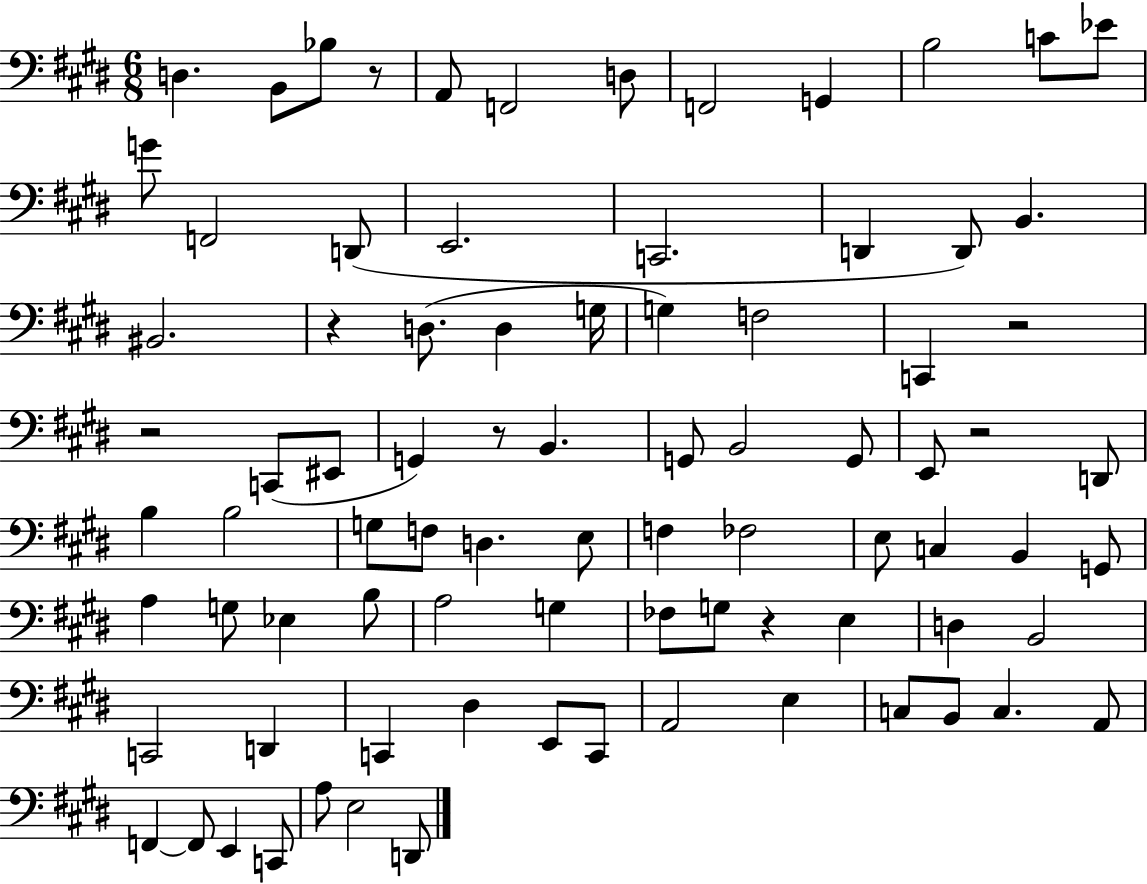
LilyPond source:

{
  \clef bass
  \numericTimeSignature
  \time 6/8
  \key e \major
  d4. b,8 bes8 r8 | a,8 f,2 d8 | f,2 g,4 | b2 c'8 ees'8 | \break g'8 f,2 d,8( | e,2. | c,2. | d,4 d,8) b,4. | \break bis,2. | r4 d8.( d4 g16 | g4) f2 | c,4 r2 | \break r2 c,8( eis,8 | g,4) r8 b,4. | g,8 b,2 g,8 | e,8 r2 d,8 | \break b4 b2 | g8 f8 d4. e8 | f4 fes2 | e8 c4 b,4 g,8 | \break a4 g8 ees4 b8 | a2 g4 | fes8 g8 r4 e4 | d4 b,2 | \break c,2 d,4 | c,4 dis4 e,8 c,8 | a,2 e4 | c8 b,8 c4. a,8 | \break f,4~ f,8 e,4 c,8 | a8 e2 d,8 | \bar "|."
}